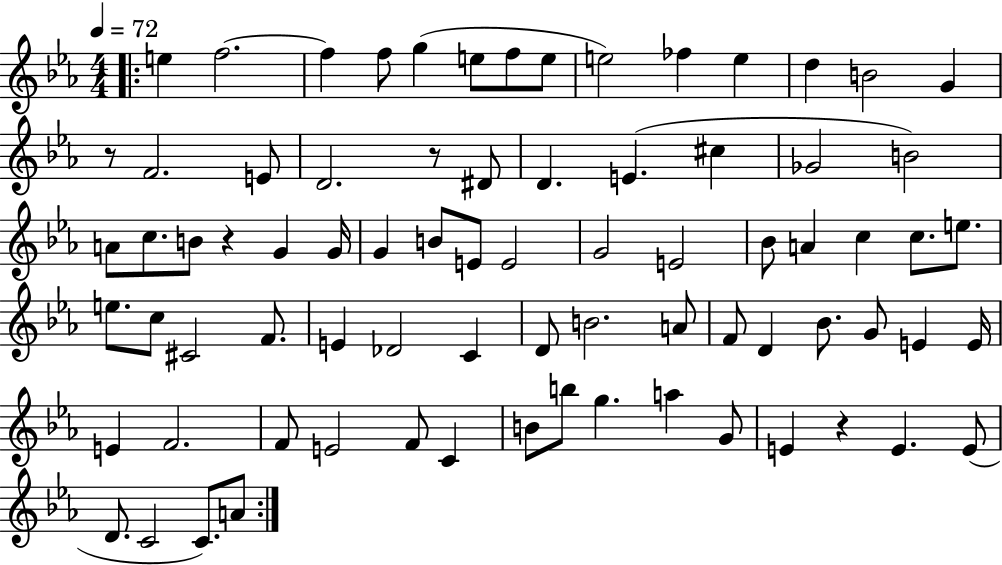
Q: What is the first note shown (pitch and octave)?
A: E5